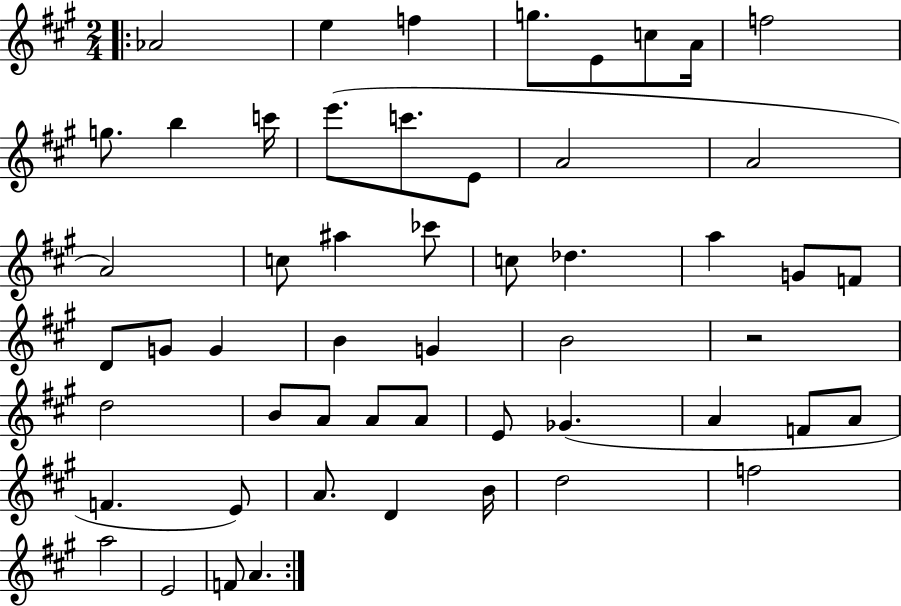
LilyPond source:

{
  \clef treble
  \numericTimeSignature
  \time 2/4
  \key a \major
  \repeat volta 2 { \bar ".|:" aes'2 | e''4 f''4 | g''8. e'8 c''8 a'16 | f''2 | \break g''8. b''4 c'''16 | e'''8.( c'''8. e'8 | a'2 | a'2 | \break a'2) | c''8 ais''4 ces'''8 | c''8 des''4. | a''4 g'8 f'8 | \break d'8 g'8 g'4 | b'4 g'4 | b'2 | r2 | \break d''2 | b'8 a'8 a'8 a'8 | e'8 ges'4.( | a'4 f'8 a'8 | \break f'4. e'8) | a'8. d'4 b'16 | d''2 | f''2 | \break a''2 | e'2 | f'8 a'4. | }
}